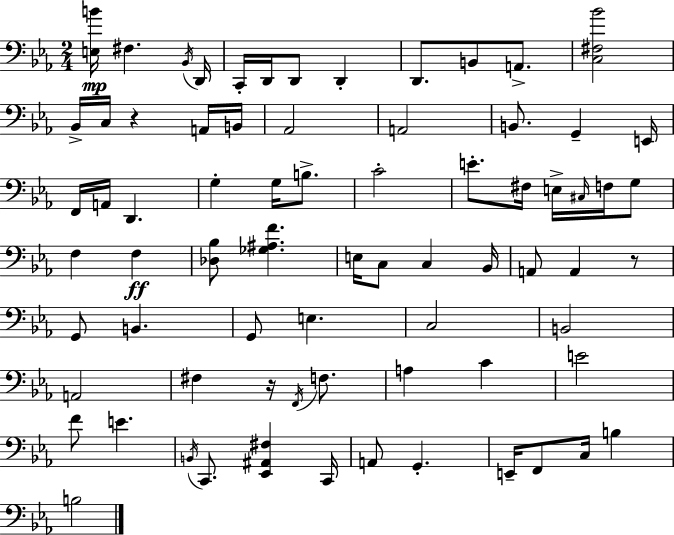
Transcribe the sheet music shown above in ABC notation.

X:1
T:
M:2/4
L:1/8
K:Cm clef=bass
!mp![=E,=B]/2 ^F,3 {/_B,,/2} D,,/2 | .C,,/2 D,,/2 D,, .D,,2 | D,,3/2 =B,, !accent!=A,,3/2 | [C,^F,B]4 |
!accent!B,,/2 C,/2 z2 =A,,/2 =B,,/2 | A,,4 | =A,,4 | =B,,3/2 !tenuto!G,,2 =E,,/2 |
F,,/2 =A,,/2 D,,3 | .G,2 G,/2 !accent!=B,3/2 | .C4 | .=E3/2 ^F,/2 !accent!=E,/2 {^C,/2} =F,/2 G, |
F,2 !ff!F,2 | [_D,B,] [_G,^A,F]3 | =E,/2 C, C,2 B,,/2 | =A,, =A,,2 z |
G,, =B,,3 | G,, =E,3 | C,4 | =B,,4 |
=A,,4 | ^F,2 z/2 {/=F,,/2} =F,3/2 | =A,2 C2 | =E4 |
F =E3 | {/=B,,/2} C,,3/2 [E,,^A,,^F,]2 C,,/2 | =A,, .G,,3 | !tenuto!=E,,/2 F,, C,/2 =B,2 |
=B,4 |]